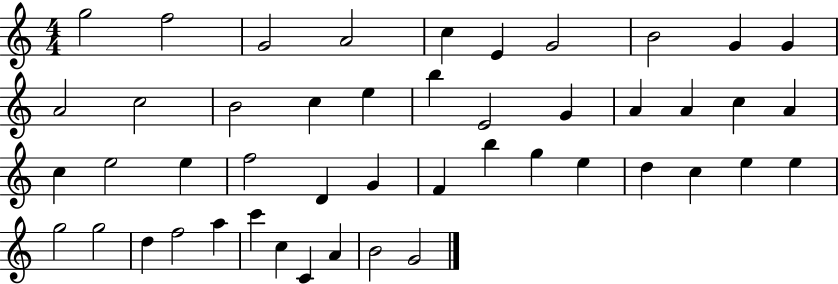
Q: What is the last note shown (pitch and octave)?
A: G4